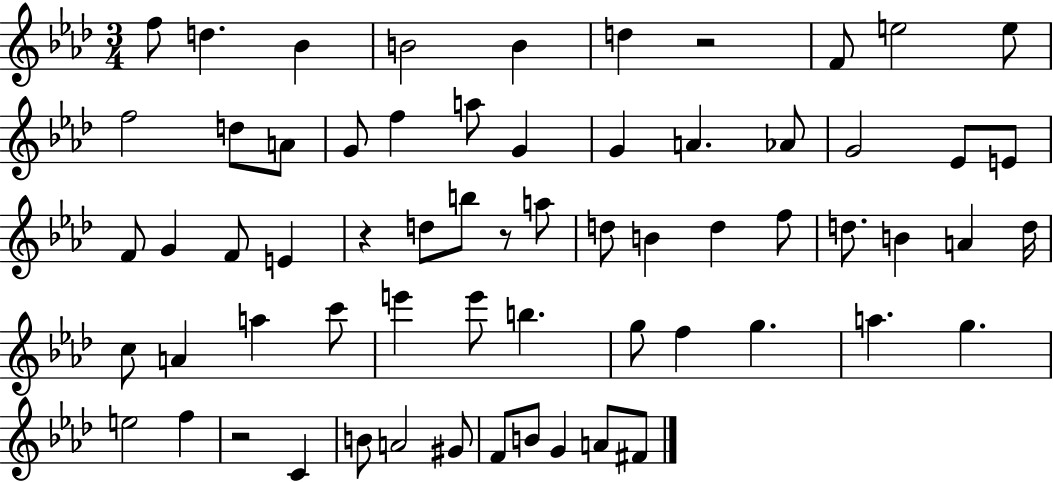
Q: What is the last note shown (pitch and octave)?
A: F#4